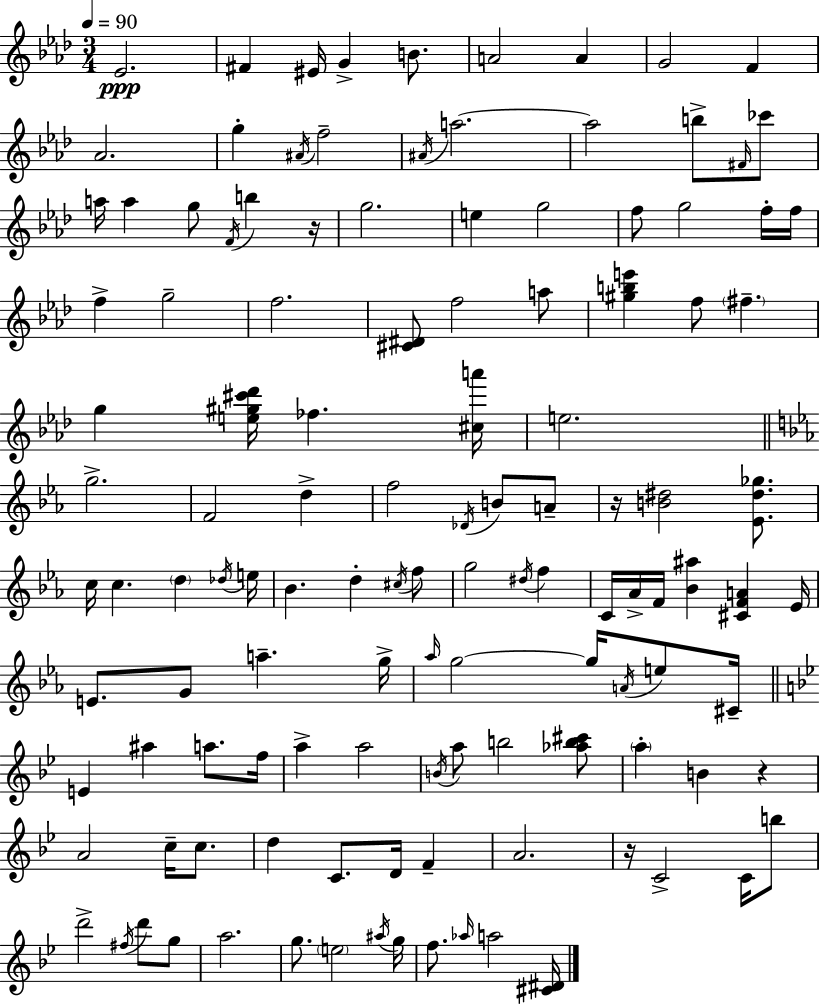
X:1
T:
M:3/4
L:1/8
Q:1/4=90
K:Fm
!ppp!E6 | ^F2 ^E/2 !accent!G2 =B3/2 | =A4 =A2 | G4 F2 |
A6 | .g2 {/^A/2} !tenuto!f4 | {/^A/2} =a6- | =a4 !accent!=b {^F/2} _c' |
=a/2 =a2 g {/F/2} =b2 z/2 | g6 | =e2 g4 | f g4 .f/2 f/2 |
!accent!f2 !tenuto!g4 | f6 | [^C^D] f4 =a | [^g=b=e']2 f !tenuto!^f3 |
g2 [=e^g^c'd']/2 _f3 [^c=a']/2 | =e6 ||
K:Cm
!accent!g6 | F4 !accent!d2 | f4 {/_D/2} =B !tenuto!=A | z/2 [=B^d]4 [E^d_g]3/2 |
c/2 c3 d2 {/_d/2} =e/2 | B3 .d2 {/^c/2} f | g4 {/^d/2} f2 | C/2 !accent!A/2 F/2 [B^a]2 [^CF=A]2 E/2 |
=E3/2 G !tenuto!=a3 !accent!g/2 | {a/2} g4- g/2 {/=A/2} =e !tenuto!^C/2 ||
K:Bb
=E2 ^a2 =a3/2 f/2 | !accent!a2 a4 | {/=B/2} a =b4 [_a=b^c'] | .a2 =B2 z2 |
A4 !tenuto!c/2 c3/2 | d2 C3/2 D/2 !tenuto!F2 | A6 | z/2 !accent!C4 C/2 =b |
!accent!d'4 {/^f/2} d' g | a6 | g3/2 =e4 {/^a/2} g/2 | f3/2 {_a/2} =a4 [^C^D]/2 |]